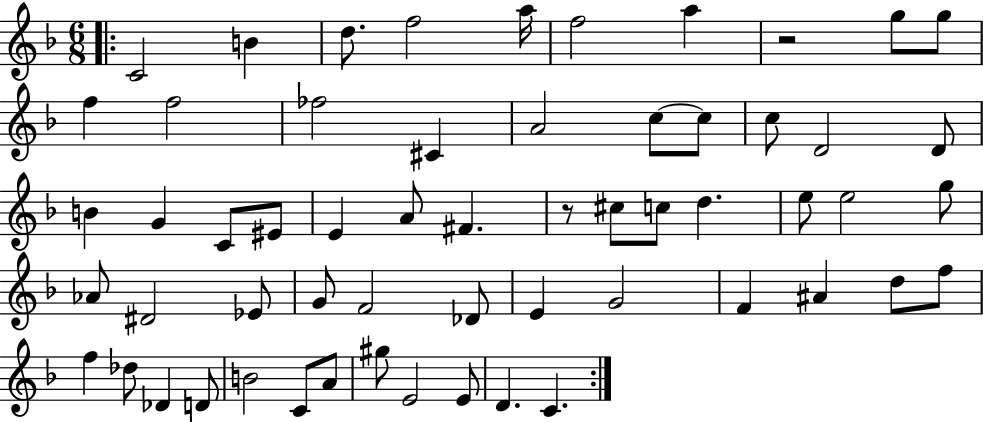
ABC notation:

X:1
T:
M:6/8
L:1/8
K:F
|: C4 =B2 | d3/2 f4 a/2 | f4 a2 | z4 g g |
f2 f4 | _f4 ^C2 | A4 c- c | c D4 D |
=B2 G2 C ^E | E2 A ^F3 | z ^c =c d3 | e e4 g |
_A ^D4 _E | G F4 _D | E2 G4 | F2 ^A2 d f |
f2 _d _D2 =D | =B4 C A | ^g E4 E | D3 C3 :|